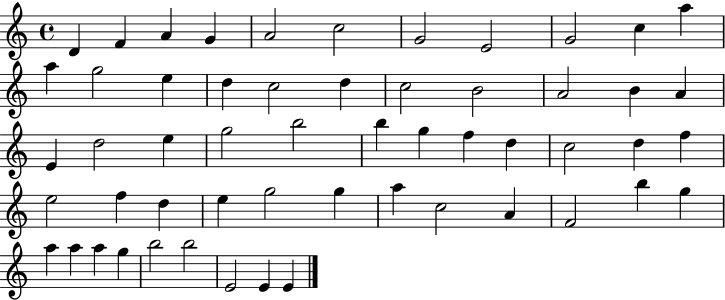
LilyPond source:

{
  \clef treble
  \time 4/4
  \defaultTimeSignature
  \key c \major
  d'4 f'4 a'4 g'4 | a'2 c''2 | g'2 e'2 | g'2 c''4 a''4 | \break a''4 g''2 e''4 | d''4 c''2 d''4 | c''2 b'2 | a'2 b'4 a'4 | \break e'4 d''2 e''4 | g''2 b''2 | b''4 g''4 f''4 d''4 | c''2 d''4 f''4 | \break e''2 f''4 d''4 | e''4 g''2 g''4 | a''4 c''2 a'4 | f'2 b''4 g''4 | \break a''4 a''4 a''4 g''4 | b''2 b''2 | e'2 e'4 e'4 | \bar "|."
}